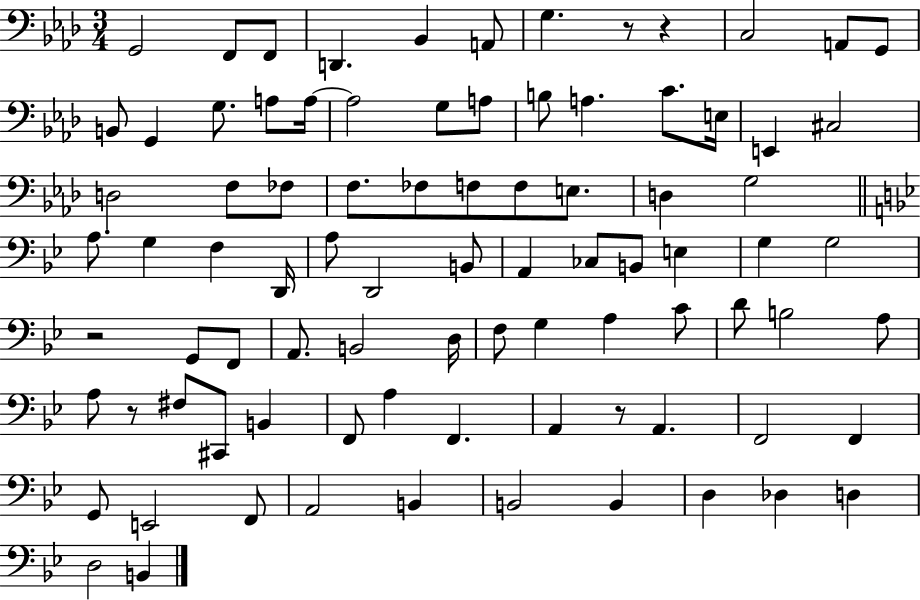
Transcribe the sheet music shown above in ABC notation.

X:1
T:
M:3/4
L:1/8
K:Ab clef=bass
G,,4 F,, F,, | =D,,3 B,,2 =A,, | G,3 z z2 | C,4 =A,, G,, |
=B,, G,,2 G,3/2 =A, =A,/2- | =A,4 G, =A, | =B, =A,3 C3/2 =E,/2 | =E,,2 ^C,4 |
=D,4 F, _F, | F,3/2 _F, =F, =F, =E,3/2 | =D,2 G,4 ||
K:Bb clef=bass
A,3/2 G,2 F,2 D,,/2 | A, D,,4 =B,, | A,,2 _C, =B,, =E,2 | G,2 G,4 |
z4 G,, F,, | A,,3/2 =B,,4 D,/2 | F, G,2 A,2 C | D =B,4 A, |
A, z ^F, ^C,, =B,,2 | F,, A,2 F,,3 | A,,2 z A,,3 | F,,4 F,,2 |
G,, =E,,4 F,, | A,,4 =B,,2 | =B,,4 =B,,2 | D,2 _D,2 =D,2 |
D,4 =B,,2 |]